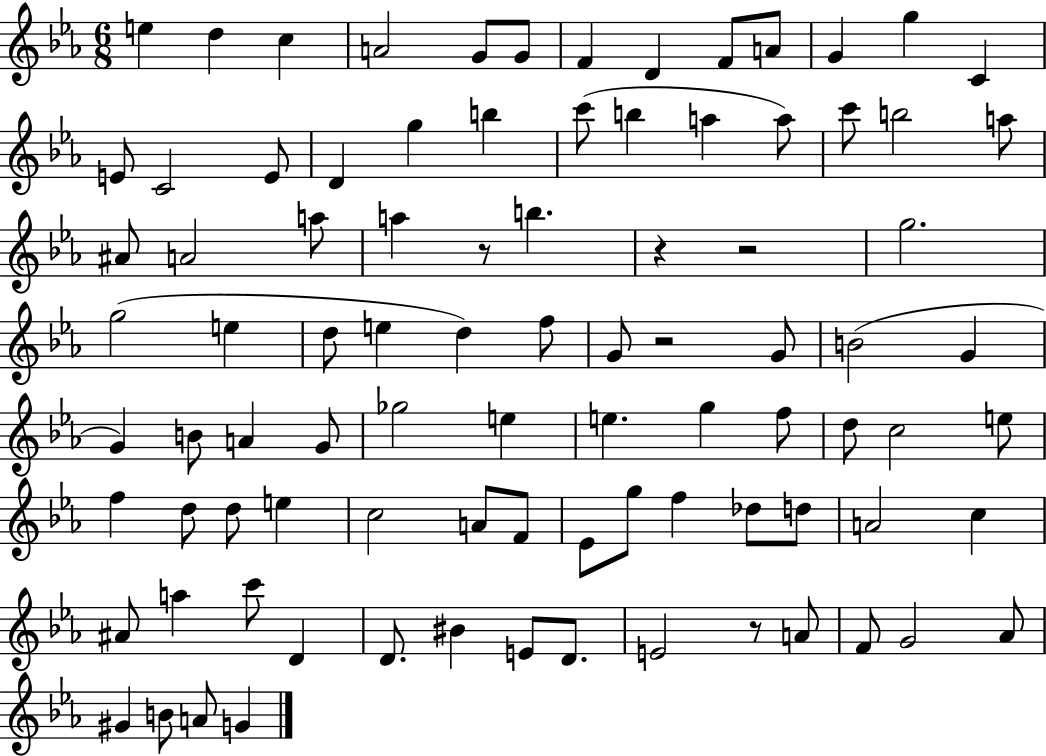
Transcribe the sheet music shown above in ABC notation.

X:1
T:
M:6/8
L:1/8
K:Eb
=e2 d2 c2 | =A4 G G | F2 D2 F =A | G2 g2 C2 |
=E C4 =E | D2 g2 =b2 | (c' =b2 =a2 =a) | c' =b4 =a |
^A =A4 =a | =a2 z =b3 | z2 z4 | g6 |
(g4 =e2 | d =e2 d2) f | G z4 G | (=B4 G2 |
G2) =B =A2 G | _g4 =e2 | =e3 g2 f | d c4 =e |
f2 d d =e2 | c4 =A F | E g f2 _d =d | =A4 c2 |
^A =a2 c' D2 | D3/2 ^B2 =E D3/2 | =E4 z =A | F G4 A |
^G2 =B =A =G2 |]